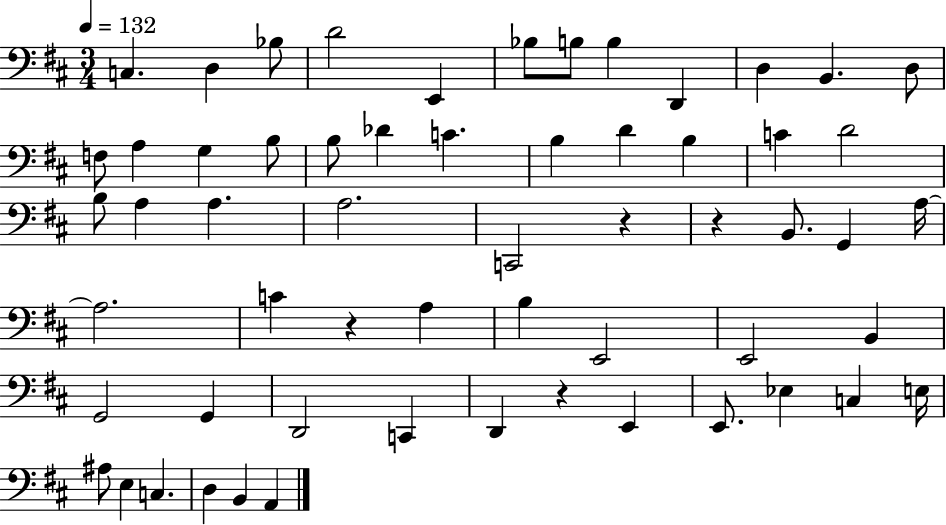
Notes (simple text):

C3/q. D3/q Bb3/e D4/h E2/q Bb3/e B3/e B3/q D2/q D3/q B2/q. D3/e F3/e A3/q G3/q B3/e B3/e Db4/q C4/q. B3/q D4/q B3/q C4/q D4/h B3/e A3/q A3/q. A3/h. C2/h R/q R/q B2/e. G2/q A3/s A3/h. C4/q R/q A3/q B3/q E2/h E2/h B2/q G2/h G2/q D2/h C2/q D2/q R/q E2/q E2/e. Eb3/q C3/q E3/s A#3/e E3/q C3/q. D3/q B2/q A2/q